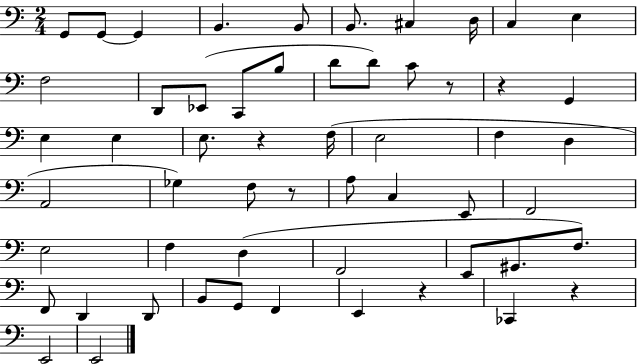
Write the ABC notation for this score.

X:1
T:
M:2/4
L:1/8
K:C clef=bass
G,, G,,- G,,2 | B,,3 B,, | B,,3/2 ^C,2 D,/2 | C,2 E,2 |
F,4 | D,, (_E,, C,, B, | D D) C z | z2 G,,2 |
E,2 E,2 | E,3/2 z2 (F,/2 | E,4 | F,2 D,2 |
A,,4 | _G,2) F, z | A, C,2 E,, | F,,4 |
E,4 | F,2 (D,2 | F,,4 | E,, ^G,,3/2 F,3/2) |
F,, D,,2 D,, | B,, G,, F,,2 | E,,2 z2 | _C,,2 z2 |
E,,4 | E,,4 |]